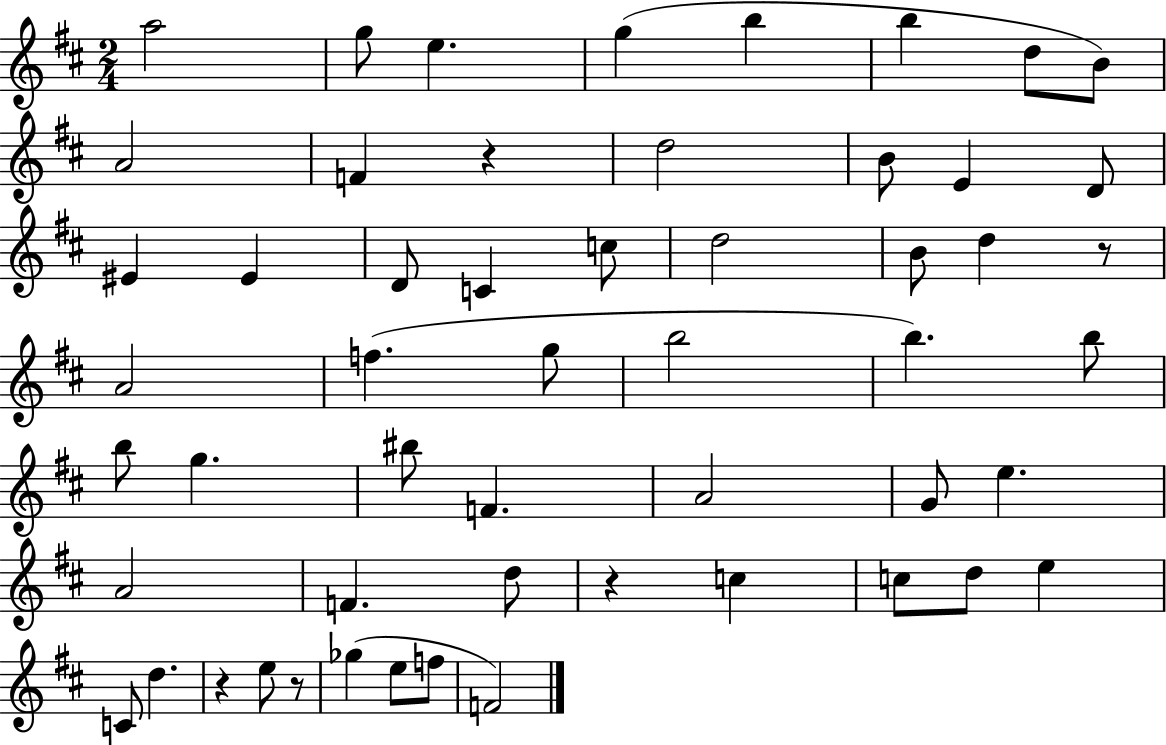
A5/h G5/e E5/q. G5/q B5/q B5/q D5/e B4/e A4/h F4/q R/q D5/h B4/e E4/q D4/e E#4/q E#4/q D4/e C4/q C5/e D5/h B4/e D5/q R/e A4/h F5/q. G5/e B5/h B5/q. B5/e B5/e G5/q. B#5/e F4/q. A4/h G4/e E5/q. A4/h F4/q. D5/e R/q C5/q C5/e D5/e E5/q C4/e D5/q. R/q E5/e R/e Gb5/q E5/e F5/e F4/h